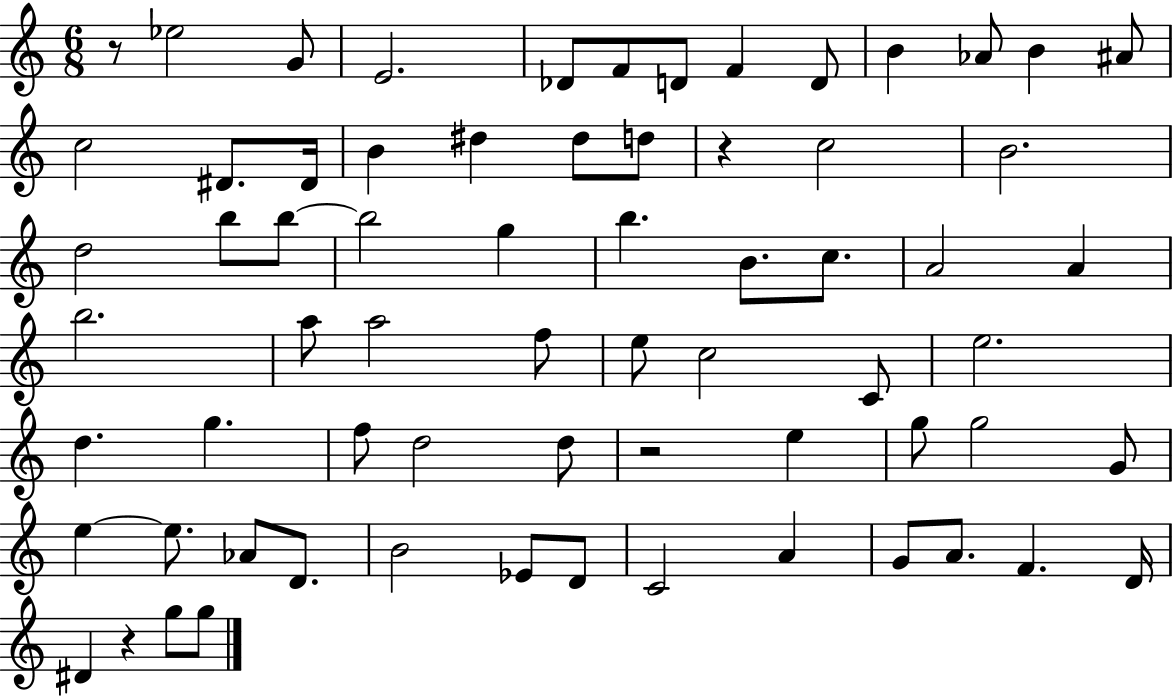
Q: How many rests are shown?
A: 4